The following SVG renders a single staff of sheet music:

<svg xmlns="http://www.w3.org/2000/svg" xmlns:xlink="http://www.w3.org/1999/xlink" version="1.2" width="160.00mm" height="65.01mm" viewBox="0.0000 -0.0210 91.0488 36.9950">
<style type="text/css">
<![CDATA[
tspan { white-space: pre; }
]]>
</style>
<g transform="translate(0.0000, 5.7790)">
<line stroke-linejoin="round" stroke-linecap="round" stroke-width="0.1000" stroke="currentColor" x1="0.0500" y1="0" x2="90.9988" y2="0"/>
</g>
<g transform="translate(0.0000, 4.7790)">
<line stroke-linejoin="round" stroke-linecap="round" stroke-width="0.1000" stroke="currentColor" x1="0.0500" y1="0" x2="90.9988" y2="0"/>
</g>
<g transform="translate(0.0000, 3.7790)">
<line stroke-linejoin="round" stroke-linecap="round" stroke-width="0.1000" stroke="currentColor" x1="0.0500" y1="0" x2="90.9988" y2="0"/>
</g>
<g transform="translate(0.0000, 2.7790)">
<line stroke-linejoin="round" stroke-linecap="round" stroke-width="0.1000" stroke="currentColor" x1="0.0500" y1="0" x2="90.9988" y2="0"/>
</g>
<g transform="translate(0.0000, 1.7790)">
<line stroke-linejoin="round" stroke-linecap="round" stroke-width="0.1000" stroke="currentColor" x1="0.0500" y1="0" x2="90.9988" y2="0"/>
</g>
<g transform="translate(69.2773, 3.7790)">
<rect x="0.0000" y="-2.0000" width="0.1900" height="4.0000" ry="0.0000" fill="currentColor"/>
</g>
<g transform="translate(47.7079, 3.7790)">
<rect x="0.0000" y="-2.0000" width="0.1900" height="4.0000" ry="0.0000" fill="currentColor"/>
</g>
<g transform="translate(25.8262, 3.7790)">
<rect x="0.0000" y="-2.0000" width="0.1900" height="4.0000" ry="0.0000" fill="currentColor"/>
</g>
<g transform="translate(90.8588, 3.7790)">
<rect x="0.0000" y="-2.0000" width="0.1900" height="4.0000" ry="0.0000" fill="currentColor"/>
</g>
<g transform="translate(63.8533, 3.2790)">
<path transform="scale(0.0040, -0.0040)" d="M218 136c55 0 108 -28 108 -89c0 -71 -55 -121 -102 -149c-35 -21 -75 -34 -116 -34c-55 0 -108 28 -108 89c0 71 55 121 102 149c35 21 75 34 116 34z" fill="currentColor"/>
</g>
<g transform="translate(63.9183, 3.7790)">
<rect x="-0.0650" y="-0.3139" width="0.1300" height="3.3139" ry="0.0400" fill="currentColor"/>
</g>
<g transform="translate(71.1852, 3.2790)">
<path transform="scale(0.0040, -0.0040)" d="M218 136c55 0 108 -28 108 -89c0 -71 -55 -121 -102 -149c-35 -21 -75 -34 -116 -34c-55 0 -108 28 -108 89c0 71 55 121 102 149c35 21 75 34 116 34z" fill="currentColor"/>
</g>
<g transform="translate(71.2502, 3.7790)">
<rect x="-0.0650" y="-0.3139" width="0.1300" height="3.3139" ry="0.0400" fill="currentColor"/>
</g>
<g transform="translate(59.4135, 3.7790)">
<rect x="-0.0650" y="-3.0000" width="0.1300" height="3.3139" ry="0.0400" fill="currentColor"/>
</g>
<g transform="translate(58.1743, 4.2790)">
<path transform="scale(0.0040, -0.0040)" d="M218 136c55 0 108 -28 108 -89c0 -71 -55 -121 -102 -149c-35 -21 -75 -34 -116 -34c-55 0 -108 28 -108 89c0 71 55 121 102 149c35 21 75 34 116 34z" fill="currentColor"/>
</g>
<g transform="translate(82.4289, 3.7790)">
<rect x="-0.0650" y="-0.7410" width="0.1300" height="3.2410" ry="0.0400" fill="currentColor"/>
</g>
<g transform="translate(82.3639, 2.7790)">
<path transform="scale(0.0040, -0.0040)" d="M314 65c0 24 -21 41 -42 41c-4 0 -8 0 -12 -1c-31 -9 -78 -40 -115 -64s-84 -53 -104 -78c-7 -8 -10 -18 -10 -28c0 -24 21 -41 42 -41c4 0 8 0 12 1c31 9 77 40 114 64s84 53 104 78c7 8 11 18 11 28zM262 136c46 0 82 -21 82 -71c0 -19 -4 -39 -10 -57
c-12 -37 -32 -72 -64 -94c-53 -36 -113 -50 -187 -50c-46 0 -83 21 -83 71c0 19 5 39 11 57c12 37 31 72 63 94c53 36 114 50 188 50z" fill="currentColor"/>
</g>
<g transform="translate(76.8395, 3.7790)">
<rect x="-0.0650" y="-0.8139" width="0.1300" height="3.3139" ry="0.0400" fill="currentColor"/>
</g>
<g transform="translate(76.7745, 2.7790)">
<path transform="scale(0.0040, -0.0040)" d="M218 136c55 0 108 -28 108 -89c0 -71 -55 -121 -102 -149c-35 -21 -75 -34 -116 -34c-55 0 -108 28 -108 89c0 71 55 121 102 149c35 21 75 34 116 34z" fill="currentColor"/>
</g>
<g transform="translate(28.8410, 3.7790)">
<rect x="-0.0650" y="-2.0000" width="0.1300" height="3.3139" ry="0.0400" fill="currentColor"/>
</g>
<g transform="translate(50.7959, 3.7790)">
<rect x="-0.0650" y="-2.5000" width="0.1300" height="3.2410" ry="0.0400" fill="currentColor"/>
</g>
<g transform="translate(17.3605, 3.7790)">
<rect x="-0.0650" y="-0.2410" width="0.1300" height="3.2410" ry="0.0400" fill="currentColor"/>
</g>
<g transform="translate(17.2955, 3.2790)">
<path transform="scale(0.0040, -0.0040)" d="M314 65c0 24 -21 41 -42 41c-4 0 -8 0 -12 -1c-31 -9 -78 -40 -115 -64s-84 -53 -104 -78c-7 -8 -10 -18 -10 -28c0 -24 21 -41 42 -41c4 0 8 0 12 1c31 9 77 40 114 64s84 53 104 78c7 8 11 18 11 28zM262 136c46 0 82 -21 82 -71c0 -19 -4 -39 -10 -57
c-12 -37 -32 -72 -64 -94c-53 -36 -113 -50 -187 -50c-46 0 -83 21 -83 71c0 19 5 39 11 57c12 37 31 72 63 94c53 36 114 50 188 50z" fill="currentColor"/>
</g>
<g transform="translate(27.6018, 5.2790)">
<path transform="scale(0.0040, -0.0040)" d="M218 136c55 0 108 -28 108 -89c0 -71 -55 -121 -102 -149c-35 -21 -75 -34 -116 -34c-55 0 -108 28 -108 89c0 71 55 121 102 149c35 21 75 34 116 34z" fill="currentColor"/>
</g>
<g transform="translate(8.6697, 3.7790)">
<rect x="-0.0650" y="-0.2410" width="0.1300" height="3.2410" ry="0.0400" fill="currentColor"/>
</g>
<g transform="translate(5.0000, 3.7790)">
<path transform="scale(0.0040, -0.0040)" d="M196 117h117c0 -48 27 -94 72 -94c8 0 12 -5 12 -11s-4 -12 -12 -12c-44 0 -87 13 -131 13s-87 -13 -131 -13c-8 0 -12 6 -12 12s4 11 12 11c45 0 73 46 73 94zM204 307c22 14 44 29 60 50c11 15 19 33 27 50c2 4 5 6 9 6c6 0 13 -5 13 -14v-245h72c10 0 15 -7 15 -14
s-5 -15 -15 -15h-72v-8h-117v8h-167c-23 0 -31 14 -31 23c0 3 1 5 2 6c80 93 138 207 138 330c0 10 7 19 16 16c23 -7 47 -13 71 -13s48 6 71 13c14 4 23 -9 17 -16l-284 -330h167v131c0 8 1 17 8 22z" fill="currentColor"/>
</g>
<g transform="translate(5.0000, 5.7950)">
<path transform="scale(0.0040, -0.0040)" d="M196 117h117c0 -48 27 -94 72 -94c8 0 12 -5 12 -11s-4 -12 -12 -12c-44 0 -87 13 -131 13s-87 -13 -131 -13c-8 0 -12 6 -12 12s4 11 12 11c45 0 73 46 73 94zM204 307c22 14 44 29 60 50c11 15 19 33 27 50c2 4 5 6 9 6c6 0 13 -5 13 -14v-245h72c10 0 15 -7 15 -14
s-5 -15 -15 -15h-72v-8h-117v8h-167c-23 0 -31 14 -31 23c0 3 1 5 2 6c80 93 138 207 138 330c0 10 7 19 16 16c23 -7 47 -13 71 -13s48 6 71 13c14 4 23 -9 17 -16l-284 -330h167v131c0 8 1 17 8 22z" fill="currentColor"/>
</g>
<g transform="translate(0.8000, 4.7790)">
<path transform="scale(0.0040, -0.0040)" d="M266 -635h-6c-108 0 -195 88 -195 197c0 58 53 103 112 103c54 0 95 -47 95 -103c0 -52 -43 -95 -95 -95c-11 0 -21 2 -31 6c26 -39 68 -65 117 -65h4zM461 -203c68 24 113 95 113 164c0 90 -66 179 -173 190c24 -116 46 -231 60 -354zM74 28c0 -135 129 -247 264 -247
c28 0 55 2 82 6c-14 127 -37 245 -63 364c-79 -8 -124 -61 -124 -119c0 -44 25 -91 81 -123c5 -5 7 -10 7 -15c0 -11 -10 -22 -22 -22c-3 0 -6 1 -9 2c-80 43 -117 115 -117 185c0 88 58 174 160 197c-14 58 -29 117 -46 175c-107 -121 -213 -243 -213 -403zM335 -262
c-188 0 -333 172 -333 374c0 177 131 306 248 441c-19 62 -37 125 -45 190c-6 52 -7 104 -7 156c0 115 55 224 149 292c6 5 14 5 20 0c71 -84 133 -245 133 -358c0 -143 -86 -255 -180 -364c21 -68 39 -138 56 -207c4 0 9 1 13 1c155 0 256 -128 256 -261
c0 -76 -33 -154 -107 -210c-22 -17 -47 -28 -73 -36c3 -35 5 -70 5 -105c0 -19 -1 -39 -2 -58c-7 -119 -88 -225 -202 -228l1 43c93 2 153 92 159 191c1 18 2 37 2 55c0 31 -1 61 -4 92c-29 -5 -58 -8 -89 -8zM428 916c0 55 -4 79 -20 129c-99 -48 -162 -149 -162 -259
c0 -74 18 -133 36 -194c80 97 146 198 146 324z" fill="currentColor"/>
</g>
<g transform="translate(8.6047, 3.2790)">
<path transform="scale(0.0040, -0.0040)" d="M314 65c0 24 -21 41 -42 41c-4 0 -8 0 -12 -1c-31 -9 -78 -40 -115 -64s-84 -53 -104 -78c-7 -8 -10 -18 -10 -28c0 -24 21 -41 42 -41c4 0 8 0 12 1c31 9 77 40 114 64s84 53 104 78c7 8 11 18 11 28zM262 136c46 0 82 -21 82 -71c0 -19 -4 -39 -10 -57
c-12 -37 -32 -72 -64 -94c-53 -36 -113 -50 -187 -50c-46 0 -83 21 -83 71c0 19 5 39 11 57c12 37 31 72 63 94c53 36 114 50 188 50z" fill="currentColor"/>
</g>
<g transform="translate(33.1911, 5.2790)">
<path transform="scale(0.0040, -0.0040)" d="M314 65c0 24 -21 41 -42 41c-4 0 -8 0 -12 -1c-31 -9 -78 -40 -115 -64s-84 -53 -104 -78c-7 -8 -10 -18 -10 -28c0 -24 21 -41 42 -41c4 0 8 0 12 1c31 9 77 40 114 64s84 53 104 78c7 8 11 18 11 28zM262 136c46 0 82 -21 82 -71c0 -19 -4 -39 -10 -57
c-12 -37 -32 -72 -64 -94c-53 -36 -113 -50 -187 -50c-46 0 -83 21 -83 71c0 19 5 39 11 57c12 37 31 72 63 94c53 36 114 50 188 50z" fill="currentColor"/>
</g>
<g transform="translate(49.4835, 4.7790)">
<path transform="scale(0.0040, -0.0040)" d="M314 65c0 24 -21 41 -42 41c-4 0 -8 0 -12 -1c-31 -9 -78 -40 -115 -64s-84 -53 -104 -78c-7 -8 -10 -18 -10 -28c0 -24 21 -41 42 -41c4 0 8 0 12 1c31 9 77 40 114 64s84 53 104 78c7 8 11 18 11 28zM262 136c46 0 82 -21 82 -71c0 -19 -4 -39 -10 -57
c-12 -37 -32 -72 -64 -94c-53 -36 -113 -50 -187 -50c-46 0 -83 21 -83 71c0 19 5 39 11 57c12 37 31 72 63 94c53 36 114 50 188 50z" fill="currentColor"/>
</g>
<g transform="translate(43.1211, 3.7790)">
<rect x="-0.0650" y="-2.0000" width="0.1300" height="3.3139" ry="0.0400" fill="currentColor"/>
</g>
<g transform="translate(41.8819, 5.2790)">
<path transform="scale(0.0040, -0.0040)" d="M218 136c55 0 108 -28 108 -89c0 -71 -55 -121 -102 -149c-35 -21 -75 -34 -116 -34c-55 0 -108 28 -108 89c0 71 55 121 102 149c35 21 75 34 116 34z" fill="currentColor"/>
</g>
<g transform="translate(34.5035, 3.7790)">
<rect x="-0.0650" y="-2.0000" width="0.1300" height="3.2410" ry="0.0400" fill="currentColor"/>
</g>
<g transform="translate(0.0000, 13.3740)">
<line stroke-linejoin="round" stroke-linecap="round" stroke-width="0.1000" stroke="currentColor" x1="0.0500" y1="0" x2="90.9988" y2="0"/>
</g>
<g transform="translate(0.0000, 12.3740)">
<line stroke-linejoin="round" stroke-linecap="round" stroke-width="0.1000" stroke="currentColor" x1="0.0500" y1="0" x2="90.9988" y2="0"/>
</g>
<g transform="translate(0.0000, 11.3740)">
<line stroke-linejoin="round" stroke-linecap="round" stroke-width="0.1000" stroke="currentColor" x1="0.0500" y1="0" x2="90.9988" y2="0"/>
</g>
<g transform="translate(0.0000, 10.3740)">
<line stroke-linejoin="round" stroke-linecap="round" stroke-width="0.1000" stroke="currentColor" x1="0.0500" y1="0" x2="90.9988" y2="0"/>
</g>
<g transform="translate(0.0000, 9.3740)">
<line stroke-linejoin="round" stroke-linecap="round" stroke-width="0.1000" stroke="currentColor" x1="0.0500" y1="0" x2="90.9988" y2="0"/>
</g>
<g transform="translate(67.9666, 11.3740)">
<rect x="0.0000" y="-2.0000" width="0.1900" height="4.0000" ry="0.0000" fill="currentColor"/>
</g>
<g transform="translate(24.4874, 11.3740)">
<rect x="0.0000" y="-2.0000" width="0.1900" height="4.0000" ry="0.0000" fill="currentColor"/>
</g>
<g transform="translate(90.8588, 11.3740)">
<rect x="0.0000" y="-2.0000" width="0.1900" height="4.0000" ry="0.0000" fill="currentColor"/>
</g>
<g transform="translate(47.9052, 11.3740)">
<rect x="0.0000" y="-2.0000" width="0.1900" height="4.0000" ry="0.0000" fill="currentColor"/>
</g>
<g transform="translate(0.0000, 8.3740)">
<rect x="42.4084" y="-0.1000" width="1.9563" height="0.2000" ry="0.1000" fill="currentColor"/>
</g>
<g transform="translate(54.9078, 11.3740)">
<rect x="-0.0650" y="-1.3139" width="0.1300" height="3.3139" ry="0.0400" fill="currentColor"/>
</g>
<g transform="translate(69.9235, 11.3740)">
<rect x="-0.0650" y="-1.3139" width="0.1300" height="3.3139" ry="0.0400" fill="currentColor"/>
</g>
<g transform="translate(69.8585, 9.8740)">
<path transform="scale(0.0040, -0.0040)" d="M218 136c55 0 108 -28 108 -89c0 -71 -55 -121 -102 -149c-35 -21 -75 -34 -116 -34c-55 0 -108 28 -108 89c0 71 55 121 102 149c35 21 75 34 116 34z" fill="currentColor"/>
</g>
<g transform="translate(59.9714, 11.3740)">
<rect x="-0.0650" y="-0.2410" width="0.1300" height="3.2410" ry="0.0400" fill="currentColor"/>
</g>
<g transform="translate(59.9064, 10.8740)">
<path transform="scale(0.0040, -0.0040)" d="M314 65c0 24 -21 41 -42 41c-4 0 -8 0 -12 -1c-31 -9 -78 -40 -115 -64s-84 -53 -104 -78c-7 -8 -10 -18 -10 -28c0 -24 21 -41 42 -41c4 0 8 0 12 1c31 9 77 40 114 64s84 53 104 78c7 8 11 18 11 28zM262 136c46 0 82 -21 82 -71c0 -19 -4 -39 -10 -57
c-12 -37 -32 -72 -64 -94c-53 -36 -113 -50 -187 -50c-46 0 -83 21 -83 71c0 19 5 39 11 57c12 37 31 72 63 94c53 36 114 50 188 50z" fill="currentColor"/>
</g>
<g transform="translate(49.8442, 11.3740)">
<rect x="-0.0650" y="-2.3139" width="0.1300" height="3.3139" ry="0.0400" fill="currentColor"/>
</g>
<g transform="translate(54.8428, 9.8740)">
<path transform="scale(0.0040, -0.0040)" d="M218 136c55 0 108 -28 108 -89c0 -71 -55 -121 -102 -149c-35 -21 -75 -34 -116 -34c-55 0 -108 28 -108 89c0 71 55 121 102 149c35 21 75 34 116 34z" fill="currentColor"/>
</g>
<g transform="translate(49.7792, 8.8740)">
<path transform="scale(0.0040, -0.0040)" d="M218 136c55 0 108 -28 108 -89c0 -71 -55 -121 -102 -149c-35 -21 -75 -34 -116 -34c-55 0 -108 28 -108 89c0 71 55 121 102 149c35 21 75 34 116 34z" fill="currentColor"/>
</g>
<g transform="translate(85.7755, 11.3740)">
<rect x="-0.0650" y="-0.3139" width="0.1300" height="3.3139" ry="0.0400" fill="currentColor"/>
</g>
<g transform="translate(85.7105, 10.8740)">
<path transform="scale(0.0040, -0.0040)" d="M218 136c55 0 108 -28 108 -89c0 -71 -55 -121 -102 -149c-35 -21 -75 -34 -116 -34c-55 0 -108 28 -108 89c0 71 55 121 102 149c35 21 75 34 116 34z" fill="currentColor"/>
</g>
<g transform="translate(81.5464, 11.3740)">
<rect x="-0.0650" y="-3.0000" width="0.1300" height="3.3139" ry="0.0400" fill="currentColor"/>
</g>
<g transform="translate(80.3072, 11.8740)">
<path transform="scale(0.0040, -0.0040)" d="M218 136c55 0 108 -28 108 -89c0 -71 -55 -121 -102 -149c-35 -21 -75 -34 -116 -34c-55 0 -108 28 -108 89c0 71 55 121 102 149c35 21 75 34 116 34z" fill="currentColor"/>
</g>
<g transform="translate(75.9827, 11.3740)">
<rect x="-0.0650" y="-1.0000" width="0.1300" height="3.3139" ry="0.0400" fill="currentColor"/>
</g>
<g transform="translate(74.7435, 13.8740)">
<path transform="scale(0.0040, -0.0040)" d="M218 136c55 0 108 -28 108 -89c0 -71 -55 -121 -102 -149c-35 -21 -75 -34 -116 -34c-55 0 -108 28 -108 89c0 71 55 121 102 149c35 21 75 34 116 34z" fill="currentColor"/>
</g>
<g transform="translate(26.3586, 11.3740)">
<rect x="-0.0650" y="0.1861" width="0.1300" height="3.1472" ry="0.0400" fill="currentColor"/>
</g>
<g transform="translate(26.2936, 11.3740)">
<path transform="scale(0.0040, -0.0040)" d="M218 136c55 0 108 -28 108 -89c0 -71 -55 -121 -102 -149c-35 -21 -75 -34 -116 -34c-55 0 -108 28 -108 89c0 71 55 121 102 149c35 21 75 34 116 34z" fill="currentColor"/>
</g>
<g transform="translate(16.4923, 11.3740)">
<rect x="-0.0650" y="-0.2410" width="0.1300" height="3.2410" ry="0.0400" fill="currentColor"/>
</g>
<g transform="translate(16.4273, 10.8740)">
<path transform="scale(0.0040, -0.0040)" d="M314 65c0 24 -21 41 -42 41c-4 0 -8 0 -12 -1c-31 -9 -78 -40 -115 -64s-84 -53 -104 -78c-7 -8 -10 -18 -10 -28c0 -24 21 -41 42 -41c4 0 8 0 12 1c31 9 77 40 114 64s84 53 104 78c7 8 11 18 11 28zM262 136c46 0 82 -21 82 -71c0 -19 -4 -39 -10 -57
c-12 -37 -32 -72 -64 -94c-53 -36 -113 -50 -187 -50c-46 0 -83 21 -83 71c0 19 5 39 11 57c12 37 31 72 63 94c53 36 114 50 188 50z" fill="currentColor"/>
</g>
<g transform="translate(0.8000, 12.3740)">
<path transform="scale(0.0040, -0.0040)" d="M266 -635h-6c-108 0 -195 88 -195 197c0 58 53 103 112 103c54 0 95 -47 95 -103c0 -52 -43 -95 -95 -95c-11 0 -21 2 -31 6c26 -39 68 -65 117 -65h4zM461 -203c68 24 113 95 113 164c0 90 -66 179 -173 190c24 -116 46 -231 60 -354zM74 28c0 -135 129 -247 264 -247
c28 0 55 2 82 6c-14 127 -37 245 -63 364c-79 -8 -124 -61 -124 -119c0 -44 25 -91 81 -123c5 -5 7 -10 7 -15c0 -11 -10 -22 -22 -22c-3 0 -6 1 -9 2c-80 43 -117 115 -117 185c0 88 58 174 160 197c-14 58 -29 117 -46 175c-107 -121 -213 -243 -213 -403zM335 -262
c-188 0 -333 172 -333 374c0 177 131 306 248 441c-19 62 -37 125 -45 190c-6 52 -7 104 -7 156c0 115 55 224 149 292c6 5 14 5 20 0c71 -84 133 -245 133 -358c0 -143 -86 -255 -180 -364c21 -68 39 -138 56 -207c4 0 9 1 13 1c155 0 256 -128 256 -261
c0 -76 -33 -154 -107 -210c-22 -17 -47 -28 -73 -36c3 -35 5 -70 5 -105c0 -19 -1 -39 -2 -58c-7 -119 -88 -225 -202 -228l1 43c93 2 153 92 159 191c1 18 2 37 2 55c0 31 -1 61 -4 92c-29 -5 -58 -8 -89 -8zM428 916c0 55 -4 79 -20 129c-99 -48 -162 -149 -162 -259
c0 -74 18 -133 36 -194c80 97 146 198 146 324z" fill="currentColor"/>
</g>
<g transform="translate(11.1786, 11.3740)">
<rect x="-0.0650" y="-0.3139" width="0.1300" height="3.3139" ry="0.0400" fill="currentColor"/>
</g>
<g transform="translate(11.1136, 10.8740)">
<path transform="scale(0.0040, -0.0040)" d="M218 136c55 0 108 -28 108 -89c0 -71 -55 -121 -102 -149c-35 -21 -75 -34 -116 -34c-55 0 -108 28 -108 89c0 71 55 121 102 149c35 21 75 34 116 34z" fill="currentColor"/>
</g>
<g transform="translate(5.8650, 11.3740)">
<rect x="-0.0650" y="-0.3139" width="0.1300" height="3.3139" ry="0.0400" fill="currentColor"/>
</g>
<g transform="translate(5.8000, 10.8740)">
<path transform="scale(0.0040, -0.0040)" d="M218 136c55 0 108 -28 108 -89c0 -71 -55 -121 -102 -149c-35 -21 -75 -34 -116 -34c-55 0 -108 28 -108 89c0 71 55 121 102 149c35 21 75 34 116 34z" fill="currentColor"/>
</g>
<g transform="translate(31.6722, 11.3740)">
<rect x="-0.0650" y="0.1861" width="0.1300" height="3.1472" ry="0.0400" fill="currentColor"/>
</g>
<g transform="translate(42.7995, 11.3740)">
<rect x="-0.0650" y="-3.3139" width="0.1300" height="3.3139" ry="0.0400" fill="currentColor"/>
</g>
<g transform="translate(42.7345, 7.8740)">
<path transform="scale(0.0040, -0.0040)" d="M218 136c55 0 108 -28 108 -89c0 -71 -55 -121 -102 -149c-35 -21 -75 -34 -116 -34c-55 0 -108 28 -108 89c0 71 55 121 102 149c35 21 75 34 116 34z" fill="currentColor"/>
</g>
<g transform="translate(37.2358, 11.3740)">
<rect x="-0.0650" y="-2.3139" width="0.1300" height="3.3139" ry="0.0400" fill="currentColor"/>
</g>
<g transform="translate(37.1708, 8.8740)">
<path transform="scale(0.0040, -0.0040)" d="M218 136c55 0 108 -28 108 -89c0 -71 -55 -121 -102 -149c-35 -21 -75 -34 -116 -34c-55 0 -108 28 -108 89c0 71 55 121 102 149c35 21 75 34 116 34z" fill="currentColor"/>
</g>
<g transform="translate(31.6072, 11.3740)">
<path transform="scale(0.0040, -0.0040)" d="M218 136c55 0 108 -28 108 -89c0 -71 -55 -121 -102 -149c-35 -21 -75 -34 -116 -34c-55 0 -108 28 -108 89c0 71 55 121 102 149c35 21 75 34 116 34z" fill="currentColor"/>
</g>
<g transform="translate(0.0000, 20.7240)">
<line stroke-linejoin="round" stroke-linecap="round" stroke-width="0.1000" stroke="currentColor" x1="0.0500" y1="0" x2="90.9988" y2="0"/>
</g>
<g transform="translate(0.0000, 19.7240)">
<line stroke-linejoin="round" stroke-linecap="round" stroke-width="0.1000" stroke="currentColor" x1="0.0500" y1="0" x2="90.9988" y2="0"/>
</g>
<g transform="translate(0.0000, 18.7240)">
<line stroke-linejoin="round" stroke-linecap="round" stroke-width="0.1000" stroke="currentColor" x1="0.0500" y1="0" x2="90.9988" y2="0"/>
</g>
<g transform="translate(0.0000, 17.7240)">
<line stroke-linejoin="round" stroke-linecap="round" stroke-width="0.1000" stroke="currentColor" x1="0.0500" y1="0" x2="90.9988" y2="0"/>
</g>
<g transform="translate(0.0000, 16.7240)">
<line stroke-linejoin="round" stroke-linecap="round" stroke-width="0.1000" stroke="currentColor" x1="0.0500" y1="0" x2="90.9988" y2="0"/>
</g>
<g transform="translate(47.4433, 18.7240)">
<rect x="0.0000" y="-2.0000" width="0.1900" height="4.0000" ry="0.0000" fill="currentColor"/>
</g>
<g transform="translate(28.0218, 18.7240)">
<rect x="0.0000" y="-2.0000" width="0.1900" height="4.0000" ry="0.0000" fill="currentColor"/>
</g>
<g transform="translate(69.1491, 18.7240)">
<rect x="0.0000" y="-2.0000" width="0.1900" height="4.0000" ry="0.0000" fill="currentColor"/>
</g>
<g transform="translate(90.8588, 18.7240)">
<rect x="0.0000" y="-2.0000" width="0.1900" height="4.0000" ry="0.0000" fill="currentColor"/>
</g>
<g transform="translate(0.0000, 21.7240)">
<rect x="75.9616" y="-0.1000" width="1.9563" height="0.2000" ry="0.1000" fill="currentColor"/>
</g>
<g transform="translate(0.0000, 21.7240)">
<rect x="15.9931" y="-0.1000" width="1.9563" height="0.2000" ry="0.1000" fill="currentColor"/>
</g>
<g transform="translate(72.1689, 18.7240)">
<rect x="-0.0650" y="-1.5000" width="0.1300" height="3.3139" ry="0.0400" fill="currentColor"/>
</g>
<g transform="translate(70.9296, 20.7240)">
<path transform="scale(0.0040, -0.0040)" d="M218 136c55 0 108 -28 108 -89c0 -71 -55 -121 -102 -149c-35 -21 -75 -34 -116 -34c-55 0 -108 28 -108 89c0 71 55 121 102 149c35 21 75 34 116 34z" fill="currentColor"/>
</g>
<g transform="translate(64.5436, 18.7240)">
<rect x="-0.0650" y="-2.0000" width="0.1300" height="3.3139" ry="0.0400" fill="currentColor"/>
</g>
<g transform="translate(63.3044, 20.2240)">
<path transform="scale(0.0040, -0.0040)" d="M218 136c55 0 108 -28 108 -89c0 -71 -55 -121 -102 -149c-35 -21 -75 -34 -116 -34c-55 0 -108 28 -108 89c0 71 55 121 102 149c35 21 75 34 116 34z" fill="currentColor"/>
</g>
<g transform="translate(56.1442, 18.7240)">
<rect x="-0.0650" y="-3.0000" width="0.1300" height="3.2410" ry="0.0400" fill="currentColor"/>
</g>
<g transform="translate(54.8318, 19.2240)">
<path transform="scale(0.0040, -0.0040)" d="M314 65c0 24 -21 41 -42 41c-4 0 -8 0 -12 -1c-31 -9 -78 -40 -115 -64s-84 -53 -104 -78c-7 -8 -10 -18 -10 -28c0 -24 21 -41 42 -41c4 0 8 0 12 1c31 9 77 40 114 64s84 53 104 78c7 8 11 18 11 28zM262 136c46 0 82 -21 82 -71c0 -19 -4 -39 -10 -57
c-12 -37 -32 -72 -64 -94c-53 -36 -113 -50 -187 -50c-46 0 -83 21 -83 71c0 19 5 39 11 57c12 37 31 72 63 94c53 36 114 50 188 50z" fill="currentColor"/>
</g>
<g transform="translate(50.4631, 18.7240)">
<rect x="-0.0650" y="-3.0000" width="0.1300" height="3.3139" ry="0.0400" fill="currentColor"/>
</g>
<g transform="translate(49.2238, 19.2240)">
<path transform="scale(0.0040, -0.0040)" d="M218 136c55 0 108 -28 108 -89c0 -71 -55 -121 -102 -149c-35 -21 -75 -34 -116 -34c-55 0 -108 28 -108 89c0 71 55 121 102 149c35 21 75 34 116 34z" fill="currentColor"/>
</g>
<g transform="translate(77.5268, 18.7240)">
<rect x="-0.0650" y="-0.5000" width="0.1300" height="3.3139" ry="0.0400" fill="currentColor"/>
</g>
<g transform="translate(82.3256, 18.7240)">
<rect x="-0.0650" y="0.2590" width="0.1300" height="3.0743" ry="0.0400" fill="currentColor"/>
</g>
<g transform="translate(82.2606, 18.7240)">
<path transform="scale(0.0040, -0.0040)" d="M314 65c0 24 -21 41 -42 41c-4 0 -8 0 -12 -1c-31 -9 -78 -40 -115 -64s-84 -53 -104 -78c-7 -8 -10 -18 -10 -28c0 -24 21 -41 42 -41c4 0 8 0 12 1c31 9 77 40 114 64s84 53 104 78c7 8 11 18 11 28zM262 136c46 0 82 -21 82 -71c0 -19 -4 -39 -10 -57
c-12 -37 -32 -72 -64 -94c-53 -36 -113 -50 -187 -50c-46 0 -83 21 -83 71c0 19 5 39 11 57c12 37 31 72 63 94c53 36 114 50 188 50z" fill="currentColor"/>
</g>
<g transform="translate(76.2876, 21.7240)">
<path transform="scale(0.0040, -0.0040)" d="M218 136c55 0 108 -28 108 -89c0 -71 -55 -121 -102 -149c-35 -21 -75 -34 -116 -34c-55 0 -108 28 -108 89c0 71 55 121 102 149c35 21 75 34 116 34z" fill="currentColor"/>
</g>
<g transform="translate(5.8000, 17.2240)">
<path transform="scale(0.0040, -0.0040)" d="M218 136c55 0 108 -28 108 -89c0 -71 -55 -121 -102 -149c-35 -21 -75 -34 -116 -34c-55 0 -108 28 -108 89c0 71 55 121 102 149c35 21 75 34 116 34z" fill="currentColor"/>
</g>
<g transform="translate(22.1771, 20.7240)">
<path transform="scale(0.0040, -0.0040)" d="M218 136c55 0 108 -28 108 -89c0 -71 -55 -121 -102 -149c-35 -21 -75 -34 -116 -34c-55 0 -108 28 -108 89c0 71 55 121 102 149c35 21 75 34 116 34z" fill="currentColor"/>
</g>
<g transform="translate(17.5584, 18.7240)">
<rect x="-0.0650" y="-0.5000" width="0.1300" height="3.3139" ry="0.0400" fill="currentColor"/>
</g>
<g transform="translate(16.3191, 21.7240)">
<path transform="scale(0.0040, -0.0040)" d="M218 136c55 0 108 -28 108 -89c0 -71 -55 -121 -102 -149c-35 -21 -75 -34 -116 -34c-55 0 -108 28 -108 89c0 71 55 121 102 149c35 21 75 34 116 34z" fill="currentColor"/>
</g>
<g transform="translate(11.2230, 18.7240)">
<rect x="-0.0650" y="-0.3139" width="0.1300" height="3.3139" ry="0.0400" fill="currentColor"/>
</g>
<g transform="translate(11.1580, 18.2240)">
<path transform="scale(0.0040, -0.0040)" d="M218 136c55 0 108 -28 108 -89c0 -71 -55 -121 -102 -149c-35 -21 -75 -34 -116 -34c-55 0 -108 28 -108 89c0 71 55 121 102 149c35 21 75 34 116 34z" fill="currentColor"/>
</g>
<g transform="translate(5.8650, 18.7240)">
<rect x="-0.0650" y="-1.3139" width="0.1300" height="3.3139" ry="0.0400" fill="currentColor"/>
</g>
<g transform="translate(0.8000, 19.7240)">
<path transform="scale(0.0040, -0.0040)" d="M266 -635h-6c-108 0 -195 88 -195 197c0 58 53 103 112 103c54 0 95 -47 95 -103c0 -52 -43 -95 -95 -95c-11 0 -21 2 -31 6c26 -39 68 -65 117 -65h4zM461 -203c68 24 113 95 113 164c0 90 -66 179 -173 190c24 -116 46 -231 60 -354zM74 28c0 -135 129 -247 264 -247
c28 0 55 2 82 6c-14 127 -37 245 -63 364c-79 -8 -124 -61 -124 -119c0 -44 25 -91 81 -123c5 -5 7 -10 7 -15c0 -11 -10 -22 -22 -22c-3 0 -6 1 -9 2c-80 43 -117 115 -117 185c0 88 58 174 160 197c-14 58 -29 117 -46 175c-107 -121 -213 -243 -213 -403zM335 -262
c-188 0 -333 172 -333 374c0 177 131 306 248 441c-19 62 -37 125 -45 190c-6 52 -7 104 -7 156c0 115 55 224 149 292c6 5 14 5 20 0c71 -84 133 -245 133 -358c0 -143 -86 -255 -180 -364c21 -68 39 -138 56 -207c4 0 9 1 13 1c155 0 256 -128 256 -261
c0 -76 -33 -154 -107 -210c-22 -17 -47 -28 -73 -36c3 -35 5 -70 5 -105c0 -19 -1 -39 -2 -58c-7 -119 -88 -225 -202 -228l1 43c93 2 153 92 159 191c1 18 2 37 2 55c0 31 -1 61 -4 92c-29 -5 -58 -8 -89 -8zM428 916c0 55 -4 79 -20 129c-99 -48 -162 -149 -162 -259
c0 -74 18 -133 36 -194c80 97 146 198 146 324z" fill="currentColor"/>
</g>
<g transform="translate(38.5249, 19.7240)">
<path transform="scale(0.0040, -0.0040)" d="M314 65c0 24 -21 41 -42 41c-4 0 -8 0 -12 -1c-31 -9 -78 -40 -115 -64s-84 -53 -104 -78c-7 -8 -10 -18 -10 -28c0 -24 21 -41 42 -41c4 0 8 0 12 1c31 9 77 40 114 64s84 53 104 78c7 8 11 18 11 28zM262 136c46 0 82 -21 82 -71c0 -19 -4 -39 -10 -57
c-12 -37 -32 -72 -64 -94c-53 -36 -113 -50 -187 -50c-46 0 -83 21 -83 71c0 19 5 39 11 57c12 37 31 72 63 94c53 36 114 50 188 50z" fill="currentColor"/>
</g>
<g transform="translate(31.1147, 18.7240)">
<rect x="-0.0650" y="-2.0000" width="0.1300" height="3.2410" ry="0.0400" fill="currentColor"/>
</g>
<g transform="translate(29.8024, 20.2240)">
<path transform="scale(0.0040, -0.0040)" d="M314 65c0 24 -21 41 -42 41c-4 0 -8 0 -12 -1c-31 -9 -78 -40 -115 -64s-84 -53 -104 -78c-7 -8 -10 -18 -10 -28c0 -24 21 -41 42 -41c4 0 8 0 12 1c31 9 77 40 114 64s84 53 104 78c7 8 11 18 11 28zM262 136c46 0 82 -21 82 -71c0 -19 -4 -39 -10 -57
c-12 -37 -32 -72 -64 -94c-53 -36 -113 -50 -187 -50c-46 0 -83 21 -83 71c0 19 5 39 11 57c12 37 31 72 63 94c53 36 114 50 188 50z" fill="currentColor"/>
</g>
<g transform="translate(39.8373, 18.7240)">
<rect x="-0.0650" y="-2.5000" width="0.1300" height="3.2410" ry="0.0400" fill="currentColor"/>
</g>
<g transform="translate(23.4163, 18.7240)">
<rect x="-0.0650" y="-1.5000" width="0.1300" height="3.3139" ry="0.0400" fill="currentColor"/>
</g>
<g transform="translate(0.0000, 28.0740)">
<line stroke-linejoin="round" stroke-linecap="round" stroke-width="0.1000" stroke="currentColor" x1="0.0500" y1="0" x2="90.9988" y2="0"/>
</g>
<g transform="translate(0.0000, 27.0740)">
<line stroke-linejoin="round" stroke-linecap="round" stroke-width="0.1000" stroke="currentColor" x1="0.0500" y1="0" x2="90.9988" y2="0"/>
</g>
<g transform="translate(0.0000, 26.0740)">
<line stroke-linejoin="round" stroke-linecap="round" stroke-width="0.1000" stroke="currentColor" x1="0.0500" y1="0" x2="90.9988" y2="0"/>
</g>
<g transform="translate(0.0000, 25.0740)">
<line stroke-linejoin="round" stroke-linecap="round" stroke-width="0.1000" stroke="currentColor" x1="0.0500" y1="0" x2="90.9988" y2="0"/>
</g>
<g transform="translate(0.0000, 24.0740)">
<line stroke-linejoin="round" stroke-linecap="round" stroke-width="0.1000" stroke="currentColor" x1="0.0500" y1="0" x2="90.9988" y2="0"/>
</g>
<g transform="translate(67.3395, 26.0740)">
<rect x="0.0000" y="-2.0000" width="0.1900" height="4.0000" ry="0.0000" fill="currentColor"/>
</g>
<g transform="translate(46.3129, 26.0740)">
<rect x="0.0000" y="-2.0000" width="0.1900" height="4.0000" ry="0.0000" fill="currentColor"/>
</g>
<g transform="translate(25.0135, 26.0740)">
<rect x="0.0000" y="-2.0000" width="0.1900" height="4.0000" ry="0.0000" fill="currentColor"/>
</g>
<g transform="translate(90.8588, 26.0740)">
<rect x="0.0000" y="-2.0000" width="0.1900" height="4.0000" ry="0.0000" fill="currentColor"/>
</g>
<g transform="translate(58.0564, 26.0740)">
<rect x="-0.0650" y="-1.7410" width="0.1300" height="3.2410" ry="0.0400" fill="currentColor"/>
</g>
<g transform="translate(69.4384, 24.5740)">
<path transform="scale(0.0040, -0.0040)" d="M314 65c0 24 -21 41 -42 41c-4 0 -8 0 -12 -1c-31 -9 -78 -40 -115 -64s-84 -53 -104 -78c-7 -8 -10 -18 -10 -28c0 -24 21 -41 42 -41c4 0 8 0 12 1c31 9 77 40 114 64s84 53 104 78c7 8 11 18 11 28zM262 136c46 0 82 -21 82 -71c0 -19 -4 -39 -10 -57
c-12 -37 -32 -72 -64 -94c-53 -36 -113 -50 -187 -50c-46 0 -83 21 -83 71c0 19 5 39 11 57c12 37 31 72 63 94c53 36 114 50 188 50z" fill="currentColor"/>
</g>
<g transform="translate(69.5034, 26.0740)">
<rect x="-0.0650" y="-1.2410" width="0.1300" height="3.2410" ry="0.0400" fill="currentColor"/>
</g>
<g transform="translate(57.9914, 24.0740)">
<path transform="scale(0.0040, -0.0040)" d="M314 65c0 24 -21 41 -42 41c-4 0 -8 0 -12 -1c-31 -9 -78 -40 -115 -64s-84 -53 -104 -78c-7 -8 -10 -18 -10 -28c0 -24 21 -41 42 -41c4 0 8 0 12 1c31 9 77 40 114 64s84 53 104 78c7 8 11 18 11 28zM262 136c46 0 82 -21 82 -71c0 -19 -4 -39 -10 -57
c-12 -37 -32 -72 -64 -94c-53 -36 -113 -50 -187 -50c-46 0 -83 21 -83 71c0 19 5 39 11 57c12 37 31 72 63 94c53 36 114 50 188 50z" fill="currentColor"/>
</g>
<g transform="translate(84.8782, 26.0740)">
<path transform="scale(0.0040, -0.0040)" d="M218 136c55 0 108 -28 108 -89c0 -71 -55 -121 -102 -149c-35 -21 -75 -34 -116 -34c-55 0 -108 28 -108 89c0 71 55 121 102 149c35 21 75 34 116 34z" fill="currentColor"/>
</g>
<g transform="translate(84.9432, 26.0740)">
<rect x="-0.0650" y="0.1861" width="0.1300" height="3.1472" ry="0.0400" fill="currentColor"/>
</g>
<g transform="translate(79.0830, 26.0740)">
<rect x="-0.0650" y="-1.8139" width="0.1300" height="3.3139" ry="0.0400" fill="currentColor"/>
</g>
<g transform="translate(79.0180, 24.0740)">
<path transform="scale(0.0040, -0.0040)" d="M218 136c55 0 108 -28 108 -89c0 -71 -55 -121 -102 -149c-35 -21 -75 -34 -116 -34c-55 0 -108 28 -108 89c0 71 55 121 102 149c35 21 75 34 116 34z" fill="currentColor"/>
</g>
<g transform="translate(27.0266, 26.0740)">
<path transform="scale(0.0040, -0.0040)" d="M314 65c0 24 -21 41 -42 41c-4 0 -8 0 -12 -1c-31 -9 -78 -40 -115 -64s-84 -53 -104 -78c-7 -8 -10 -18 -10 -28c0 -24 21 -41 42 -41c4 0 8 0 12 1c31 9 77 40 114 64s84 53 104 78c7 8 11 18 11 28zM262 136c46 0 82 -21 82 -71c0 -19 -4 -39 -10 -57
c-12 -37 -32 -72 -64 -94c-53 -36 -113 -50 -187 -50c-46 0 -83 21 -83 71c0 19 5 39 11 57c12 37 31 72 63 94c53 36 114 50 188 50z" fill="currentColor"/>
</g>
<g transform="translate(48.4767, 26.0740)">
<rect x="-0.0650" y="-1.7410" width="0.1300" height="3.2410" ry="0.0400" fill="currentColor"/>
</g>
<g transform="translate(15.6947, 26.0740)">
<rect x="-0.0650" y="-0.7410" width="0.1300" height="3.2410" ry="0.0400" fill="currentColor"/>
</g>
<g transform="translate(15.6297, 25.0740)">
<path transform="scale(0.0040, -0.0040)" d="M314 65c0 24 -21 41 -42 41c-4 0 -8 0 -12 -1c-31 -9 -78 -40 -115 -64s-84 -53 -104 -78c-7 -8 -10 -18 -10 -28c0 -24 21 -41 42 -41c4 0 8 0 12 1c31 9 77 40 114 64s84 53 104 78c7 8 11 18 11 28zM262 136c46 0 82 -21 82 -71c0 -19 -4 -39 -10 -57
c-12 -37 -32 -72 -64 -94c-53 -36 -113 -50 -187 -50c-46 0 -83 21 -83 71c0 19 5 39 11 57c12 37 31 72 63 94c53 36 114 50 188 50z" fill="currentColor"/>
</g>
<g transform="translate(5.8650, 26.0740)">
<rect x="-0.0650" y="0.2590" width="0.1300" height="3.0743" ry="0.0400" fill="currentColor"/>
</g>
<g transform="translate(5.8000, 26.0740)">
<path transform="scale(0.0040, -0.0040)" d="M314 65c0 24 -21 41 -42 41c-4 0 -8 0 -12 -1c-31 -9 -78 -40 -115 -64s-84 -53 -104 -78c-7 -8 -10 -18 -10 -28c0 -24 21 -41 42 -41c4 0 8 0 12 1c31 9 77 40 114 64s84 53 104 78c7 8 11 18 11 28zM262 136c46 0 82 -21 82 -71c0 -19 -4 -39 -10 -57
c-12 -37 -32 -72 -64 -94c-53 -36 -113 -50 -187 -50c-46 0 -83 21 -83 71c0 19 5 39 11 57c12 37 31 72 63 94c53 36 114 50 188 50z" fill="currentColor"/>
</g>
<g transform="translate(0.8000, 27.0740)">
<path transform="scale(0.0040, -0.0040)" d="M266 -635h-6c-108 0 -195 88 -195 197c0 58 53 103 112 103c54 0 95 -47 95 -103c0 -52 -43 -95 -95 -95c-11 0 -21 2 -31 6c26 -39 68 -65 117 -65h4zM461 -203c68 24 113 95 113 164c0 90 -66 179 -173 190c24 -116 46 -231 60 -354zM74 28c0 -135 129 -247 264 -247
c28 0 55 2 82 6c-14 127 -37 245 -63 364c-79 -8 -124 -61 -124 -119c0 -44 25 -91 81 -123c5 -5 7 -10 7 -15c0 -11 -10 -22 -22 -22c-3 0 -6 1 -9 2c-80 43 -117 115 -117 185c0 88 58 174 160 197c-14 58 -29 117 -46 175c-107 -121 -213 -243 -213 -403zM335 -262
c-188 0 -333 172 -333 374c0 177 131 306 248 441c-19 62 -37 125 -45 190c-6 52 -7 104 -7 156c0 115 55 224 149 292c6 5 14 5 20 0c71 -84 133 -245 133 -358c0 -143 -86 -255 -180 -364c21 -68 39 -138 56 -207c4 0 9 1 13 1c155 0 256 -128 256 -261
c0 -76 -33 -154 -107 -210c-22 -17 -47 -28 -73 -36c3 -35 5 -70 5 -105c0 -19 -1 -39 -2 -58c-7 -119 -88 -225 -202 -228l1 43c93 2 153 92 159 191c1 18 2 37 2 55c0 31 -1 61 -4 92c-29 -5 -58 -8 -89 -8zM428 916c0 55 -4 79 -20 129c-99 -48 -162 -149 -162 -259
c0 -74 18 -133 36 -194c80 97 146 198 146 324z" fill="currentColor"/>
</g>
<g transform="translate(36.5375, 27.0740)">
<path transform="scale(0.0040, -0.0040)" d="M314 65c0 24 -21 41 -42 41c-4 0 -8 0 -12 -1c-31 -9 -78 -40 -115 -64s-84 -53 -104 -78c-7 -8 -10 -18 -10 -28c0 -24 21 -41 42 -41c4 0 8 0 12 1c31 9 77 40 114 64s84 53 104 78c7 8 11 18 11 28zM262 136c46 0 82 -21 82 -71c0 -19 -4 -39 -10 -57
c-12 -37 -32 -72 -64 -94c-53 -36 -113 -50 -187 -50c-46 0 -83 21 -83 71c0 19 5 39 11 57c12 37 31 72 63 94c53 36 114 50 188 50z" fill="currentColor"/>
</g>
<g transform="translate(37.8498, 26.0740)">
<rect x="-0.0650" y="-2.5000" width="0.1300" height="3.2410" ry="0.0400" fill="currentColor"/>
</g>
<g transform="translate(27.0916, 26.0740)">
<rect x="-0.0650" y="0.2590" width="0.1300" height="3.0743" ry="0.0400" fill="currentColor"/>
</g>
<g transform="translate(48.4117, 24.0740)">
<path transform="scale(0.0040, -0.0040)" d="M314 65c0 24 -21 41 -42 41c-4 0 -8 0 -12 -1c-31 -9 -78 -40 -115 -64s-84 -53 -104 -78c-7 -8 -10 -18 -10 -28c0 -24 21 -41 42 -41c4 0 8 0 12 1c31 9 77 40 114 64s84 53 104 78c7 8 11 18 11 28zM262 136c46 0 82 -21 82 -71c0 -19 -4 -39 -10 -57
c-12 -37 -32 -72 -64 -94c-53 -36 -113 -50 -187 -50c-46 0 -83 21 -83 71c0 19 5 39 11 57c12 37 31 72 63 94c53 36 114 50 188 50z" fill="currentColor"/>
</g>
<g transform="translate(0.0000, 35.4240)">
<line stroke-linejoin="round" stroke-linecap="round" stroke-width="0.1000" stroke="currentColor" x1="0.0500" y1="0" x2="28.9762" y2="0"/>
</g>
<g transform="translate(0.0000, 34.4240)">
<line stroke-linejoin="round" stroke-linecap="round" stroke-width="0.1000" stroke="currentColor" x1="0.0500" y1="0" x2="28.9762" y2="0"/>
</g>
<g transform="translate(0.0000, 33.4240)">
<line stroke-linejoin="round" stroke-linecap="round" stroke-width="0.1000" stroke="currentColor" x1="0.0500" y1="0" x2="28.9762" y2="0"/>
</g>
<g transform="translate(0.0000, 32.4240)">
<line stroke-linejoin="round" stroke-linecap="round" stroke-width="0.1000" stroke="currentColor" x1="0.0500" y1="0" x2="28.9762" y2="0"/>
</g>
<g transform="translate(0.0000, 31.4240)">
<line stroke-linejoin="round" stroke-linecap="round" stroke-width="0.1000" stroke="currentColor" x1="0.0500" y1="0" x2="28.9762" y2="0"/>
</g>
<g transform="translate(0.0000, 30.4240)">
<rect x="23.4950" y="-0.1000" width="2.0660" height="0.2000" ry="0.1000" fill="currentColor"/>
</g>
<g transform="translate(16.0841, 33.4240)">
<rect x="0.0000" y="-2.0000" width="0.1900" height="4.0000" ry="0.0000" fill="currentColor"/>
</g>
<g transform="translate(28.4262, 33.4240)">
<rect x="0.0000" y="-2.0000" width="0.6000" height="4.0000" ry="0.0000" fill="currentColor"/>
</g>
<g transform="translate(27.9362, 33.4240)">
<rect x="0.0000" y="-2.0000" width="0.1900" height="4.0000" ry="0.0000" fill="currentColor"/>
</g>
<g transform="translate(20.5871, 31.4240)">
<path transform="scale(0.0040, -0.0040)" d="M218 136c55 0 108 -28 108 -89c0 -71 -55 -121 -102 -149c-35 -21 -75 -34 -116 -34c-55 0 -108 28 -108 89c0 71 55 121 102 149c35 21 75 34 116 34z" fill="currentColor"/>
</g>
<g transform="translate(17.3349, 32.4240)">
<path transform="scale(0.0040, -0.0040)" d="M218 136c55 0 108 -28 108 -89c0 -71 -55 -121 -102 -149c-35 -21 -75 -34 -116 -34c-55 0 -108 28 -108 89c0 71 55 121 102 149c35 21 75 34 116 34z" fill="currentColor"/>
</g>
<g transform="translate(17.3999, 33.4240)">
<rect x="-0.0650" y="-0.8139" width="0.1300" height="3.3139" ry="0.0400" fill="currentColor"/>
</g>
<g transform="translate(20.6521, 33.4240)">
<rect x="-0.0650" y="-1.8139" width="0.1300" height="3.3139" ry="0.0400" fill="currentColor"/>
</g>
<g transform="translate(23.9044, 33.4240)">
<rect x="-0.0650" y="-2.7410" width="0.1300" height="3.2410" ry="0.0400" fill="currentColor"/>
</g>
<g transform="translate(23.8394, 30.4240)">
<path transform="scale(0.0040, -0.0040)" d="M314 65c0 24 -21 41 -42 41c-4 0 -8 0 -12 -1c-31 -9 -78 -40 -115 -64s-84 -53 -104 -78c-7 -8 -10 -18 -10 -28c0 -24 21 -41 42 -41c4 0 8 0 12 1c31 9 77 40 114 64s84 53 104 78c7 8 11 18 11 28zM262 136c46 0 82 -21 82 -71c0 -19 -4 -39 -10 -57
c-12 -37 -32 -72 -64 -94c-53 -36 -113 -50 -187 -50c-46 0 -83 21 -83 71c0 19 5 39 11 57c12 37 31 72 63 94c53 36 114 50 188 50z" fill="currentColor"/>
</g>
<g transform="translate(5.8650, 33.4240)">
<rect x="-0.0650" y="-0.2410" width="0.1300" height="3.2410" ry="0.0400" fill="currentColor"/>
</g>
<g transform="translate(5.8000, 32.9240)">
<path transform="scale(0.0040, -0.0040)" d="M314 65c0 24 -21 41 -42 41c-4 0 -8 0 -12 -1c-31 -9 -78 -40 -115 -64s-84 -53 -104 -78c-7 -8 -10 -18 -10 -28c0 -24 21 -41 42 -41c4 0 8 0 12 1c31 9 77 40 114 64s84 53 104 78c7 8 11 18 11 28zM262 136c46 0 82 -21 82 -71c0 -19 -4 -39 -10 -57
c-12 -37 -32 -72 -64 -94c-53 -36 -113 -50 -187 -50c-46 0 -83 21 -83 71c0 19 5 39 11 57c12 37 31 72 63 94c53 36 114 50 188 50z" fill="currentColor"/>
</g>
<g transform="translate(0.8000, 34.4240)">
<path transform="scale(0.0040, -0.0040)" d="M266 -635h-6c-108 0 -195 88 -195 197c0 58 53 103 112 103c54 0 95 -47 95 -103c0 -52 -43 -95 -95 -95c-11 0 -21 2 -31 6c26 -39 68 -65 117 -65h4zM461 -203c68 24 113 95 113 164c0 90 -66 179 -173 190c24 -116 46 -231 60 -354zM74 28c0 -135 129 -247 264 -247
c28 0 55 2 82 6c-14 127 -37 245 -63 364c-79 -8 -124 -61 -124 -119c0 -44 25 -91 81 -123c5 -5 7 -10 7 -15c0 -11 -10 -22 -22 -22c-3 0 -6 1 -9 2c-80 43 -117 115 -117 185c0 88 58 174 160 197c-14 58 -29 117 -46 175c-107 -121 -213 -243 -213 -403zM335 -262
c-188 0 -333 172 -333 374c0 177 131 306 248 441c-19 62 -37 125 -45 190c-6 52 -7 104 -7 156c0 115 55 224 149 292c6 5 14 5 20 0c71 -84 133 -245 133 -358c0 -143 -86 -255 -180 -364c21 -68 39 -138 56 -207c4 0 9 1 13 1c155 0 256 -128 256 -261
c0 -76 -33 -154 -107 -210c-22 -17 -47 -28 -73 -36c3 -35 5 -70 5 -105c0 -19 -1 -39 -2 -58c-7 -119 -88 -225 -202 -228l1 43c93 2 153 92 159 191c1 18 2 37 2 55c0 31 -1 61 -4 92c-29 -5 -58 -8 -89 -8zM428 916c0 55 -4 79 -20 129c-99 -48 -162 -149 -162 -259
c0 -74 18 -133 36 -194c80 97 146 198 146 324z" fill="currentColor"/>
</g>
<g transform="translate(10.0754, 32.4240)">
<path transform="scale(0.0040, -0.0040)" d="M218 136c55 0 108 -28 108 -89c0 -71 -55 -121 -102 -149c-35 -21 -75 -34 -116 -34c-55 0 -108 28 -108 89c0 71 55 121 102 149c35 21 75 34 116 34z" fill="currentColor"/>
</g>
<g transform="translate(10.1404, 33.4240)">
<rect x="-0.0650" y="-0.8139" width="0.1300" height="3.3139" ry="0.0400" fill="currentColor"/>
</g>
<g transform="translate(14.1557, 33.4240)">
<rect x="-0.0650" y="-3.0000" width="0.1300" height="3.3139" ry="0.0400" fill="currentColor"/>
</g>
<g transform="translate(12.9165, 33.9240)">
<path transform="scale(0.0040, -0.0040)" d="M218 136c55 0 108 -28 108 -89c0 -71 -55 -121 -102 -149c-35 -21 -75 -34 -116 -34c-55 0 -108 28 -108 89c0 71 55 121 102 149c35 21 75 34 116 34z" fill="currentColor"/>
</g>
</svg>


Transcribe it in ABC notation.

X:1
T:
M:4/4
L:1/8
K:C
c4 c4 | F2 F4 F2 | G4 A2 c2 | c2 d2 d4 |
c2 c2 c4 | B2 B2 g2 b2 | g2 e2 c4 | e2 D2 A2 c2 |
e2 c2 C2 E2 | F4 G4 | A2 A4 F2 | E2 C2 B4 |
B4 d4 | B4 G4 | f4 f4 | e4 f2 B2 |
c4 d2 A2 | d2 f2 a4 |]